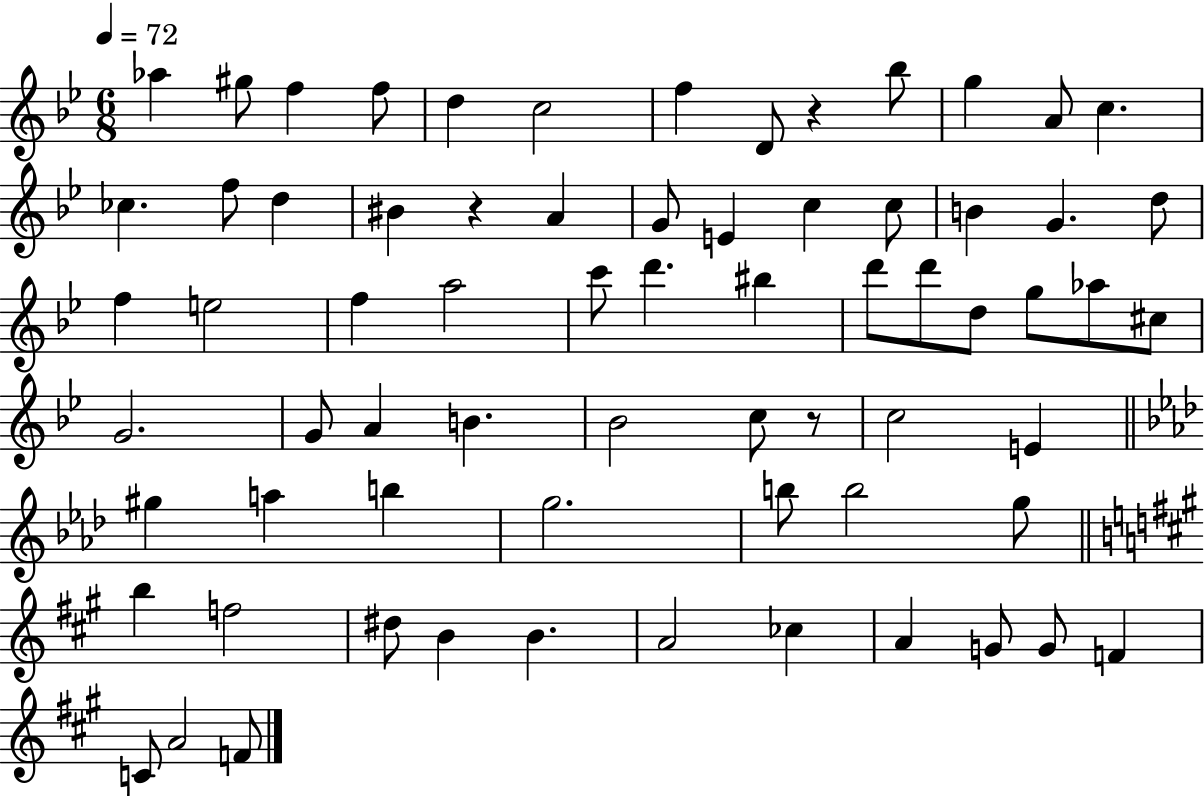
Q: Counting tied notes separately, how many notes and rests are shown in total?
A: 69